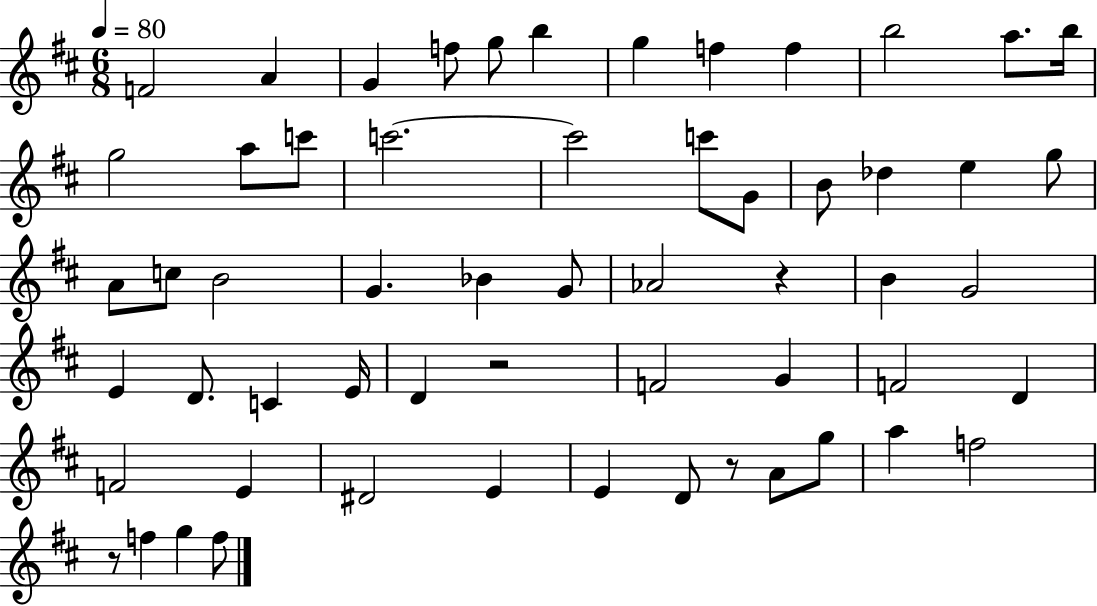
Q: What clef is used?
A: treble